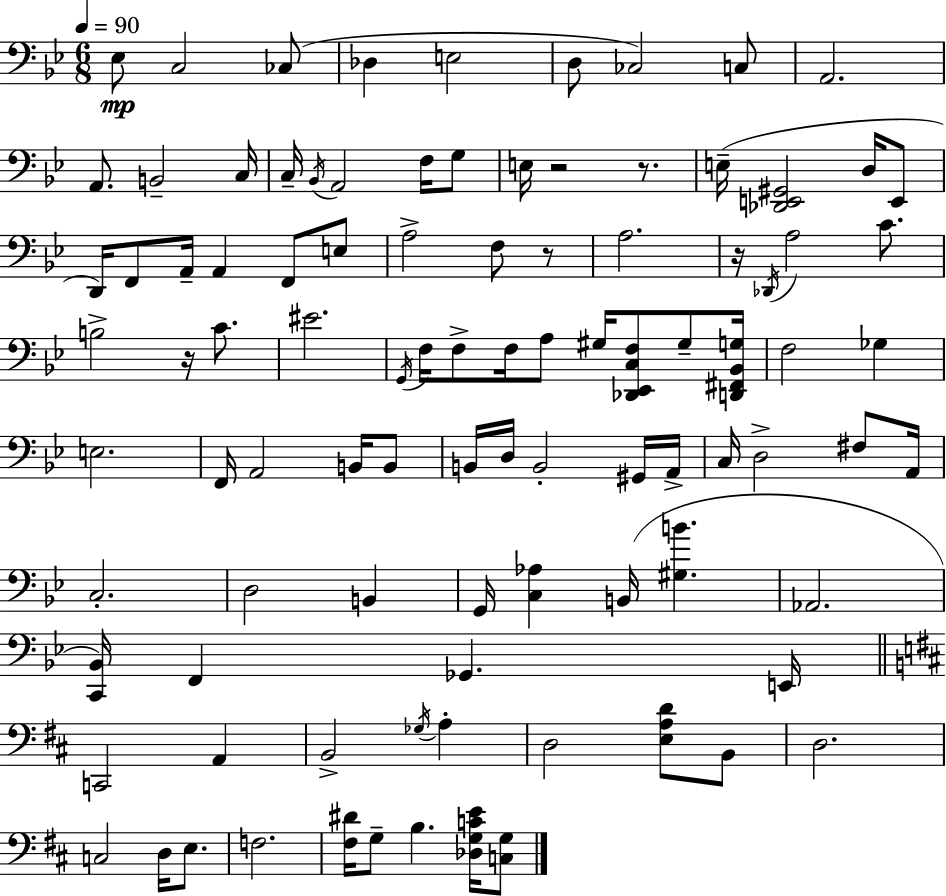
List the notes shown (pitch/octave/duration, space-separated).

Eb3/e C3/h Cb3/e Db3/q E3/h D3/e Cb3/h C3/e A2/h. A2/e. B2/h C3/s C3/s {Bb2/s} A2/h F3/s G3/e E3/s R/h R/e. E3/s [Db2,E2,G#2]/h D3/s E2/e D2/s F2/e A2/s A2/q F2/e E3/e A3/h F3/e R/e A3/h. R/s {Db2/s} A3/h C4/e. B3/h R/s C4/e. E#4/h. {G2/s} F3/s F3/e F3/s A3/e G#3/s [Db2,Eb2,C3,F3]/e G#3/e [D2,F#2,Bb2,G3]/s F3/h Gb3/q E3/h. F2/s A2/h B2/s B2/e B2/s D3/s B2/h G#2/s A2/s C3/s D3/h F#3/e A2/s C3/h. D3/h B2/q G2/s [C3,Ab3]/q B2/s [G#3,B4]/q. Ab2/h. [C2,Bb2]/s F2/q Gb2/q. E2/s C2/h A2/q B2/h {Gb3/s} A3/q D3/h [E3,A3,D4]/e B2/e D3/h. C3/h D3/s E3/e. F3/h. [F#3,D#4]/s G3/e B3/q. [Db3,G3,C4,E4]/s [C3,G3]/e